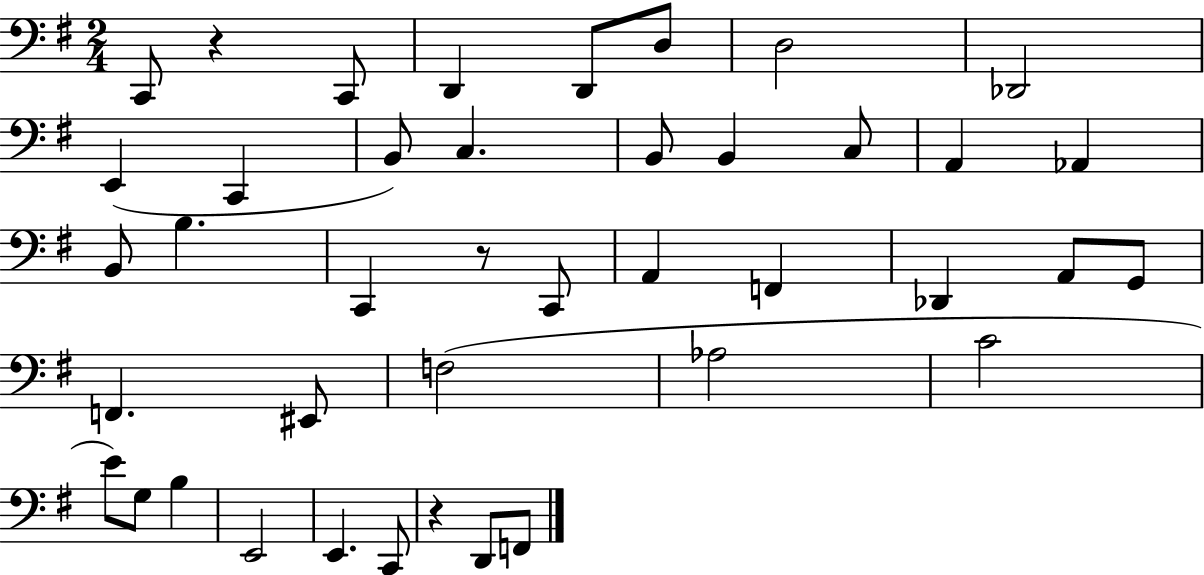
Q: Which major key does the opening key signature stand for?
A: G major